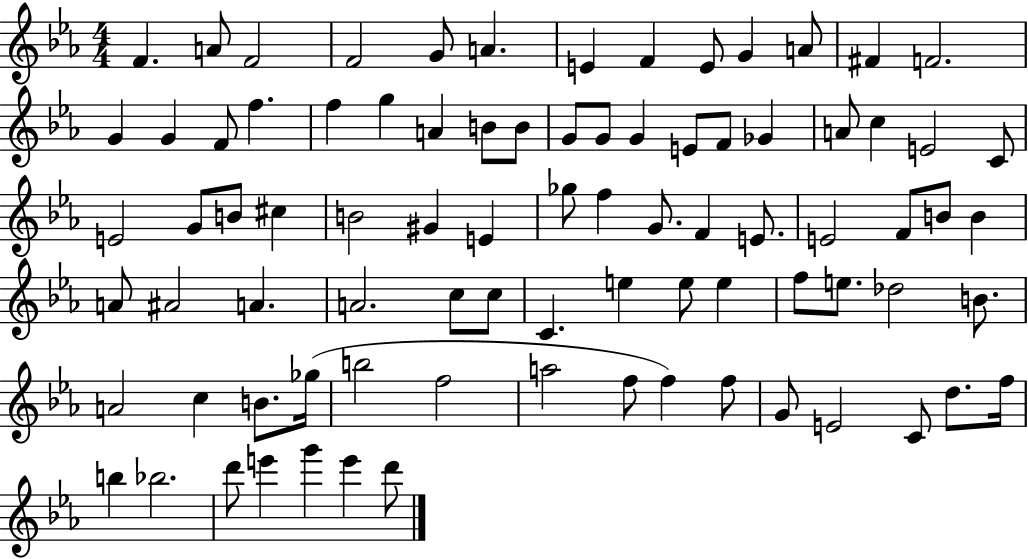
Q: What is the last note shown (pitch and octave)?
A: D6